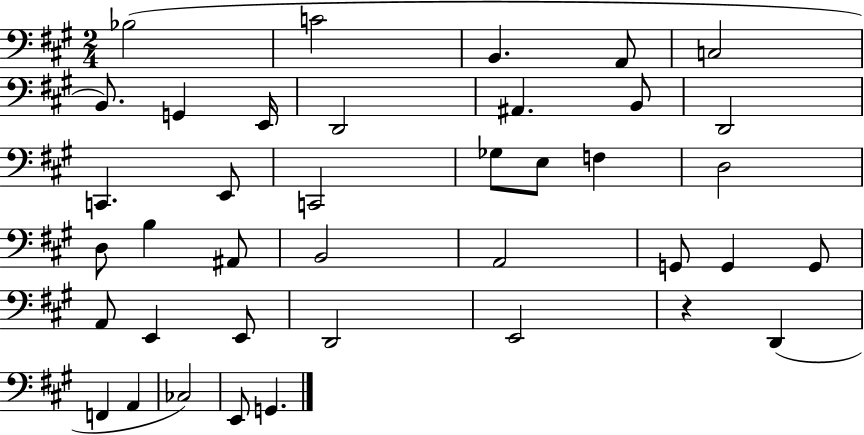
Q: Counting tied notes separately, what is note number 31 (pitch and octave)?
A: D2